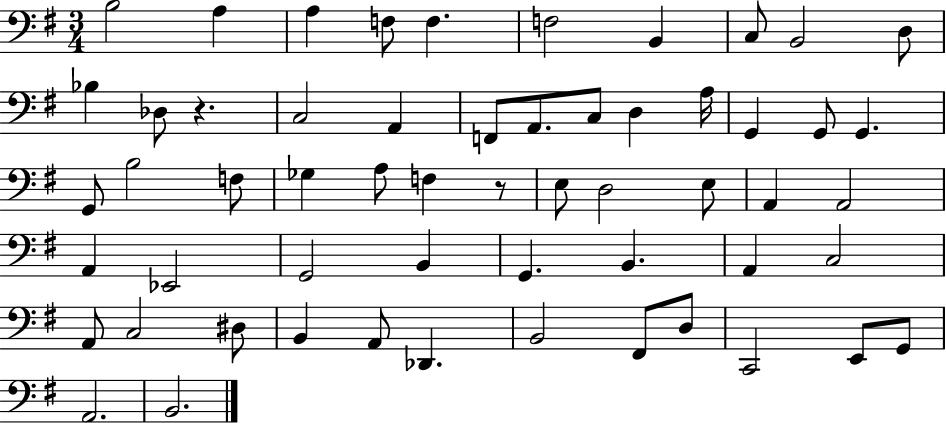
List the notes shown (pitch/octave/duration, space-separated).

B3/h A3/q A3/q F3/e F3/q. F3/h B2/q C3/e B2/h D3/e Bb3/q Db3/e R/q. C3/h A2/q F2/e A2/e. C3/e D3/q A3/s G2/q G2/e G2/q. G2/e B3/h F3/e Gb3/q A3/e F3/q R/e E3/e D3/h E3/e A2/q A2/h A2/q Eb2/h G2/h B2/q G2/q. B2/q. A2/q C3/h A2/e C3/h D#3/e B2/q A2/e Db2/q. B2/h F#2/e D3/e C2/h E2/e G2/e A2/h. B2/h.